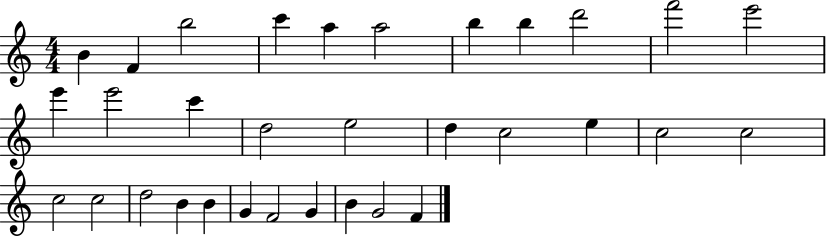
X:1
T:
M:4/4
L:1/8
K:C
B2 F2 b4 | c'2 a2 a4 | b2 b2 d'4 | f'4 e'4 |
e'2 e'4 c'2 | d4 e4 | d2 c4 e2 | c4 c4 |
c4 c4 | d4 B2 B2 | G2 F4 G2 | B2 G4 F2 |]